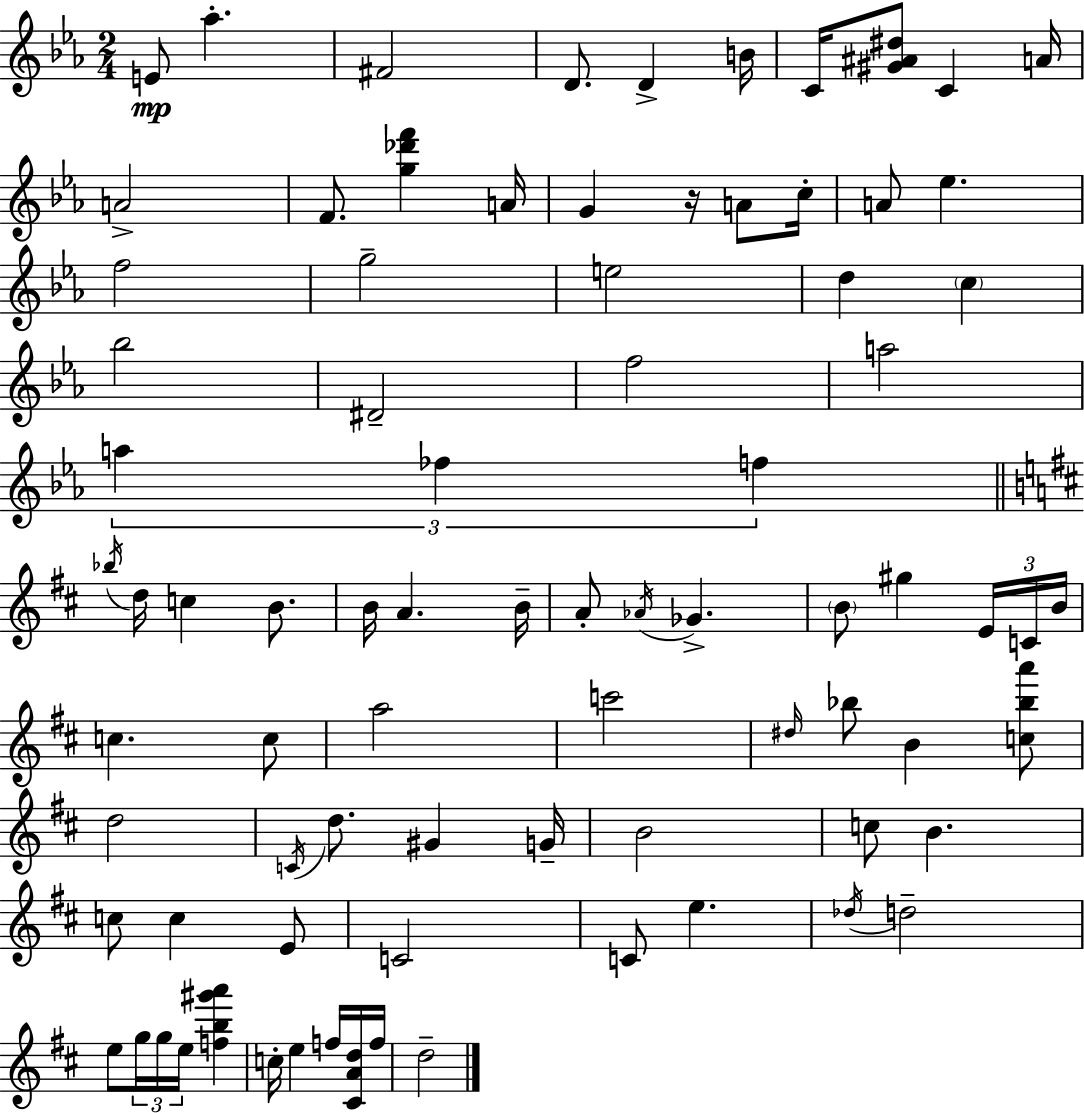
E4/e Ab5/q. F#4/h D4/e. D4/q B4/s C4/s [G#4,A#4,D#5]/e C4/q A4/s A4/h F4/e. [G5,Db6,F6]/q A4/s G4/q R/s A4/e C5/s A4/e Eb5/q. F5/h G5/h E5/h D5/q C5/q Bb5/h D#4/h F5/h A5/h 3(A5/q Fb5/q F5/q) {Bb5/s} D5/s C5/q B4/e. B4/s A4/q. B4/s A4/e {Ab4/s} Gb4/q. B4/e G#5/q 3(E4/s C4/s B4/s) C5/q. C5/e A5/h C6/h {D#5/s} Bb5/e B4/q [C5,Bb5,A6]/e D5/h {C4/s} D5/e. G#4/q G4/s B4/h C5/e B4/q. C5/e C5/q E4/e C4/h C4/e E5/q. {Db5/s} D5/h E5/e 3(G5/s G5/s E5/s) [F5,B5,G#6,A6]/q C5/s E5/q F5/s [C#4,A4,D5]/s F5/s D5/h